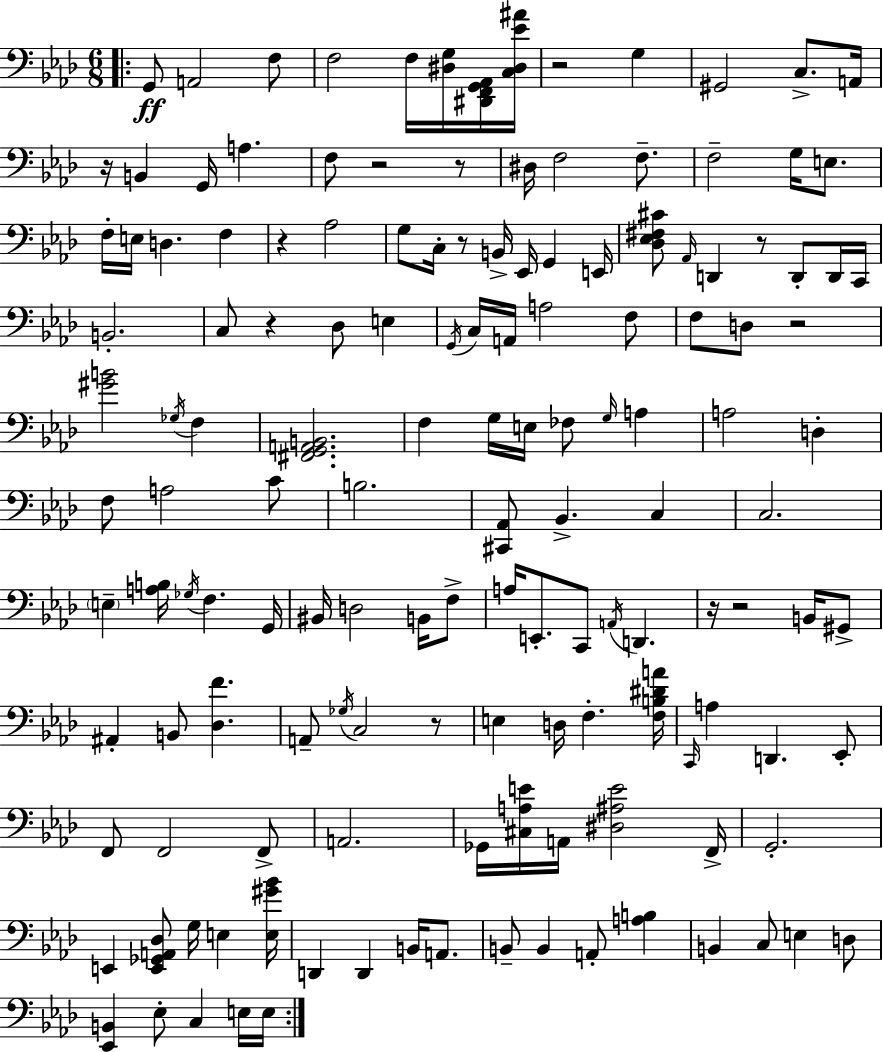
{
  \clef bass
  \numericTimeSignature
  \time 6/8
  \key aes \major
  \repeat volta 2 { \bar ".|:" g,8\ff a,2 f8 | f2 f16 <dis g>16 <dis, f, g, aes,>16 <c dis ees' ais'>16 | r2 g4 | gis,2 c8.-> a,16 | \break r16 b,4 g,16 a4. | f8 r2 r8 | dis16 f2 f8.-- | f2-- g16 e8. | \break f16-. e16 d4. f4 | r4 aes2 | g8 c16-. r8 b,16-> ees,16 g,4 e,16 | <des ees fis cis'>8 \grace { aes,16 } d,4 r8 d,8-. d,16 c,16 | \break b,2.-. | c8 r4 des8 e4 | \acciaccatura { g,16 } c16 a,16 a2 f8 | f8 d8 r2 | \break <gis' b'>2 \acciaccatura { ges16 } f4 | <fis, g, a, b,>2. | f4 g16 e16 fes8 \grace { g16 } a4 | a2 d4-. | \break f8 a2 c'8 | b2. | <cis, aes,>8 bes,4.-> c4 | c2. | \break \parenthesize e4-- <a b>16 \acciaccatura { ges16 } f4. g,16 | bis,16 d2 b,16 f8-> | a16 e,8.-. c,8 \acciaccatura { a,16 } d,4. | r16 r2 b,16 gis,8-> | \break ais,4-. b,8 <des f'>4. | a,8-- \acciaccatura { ges16 } c2 r8 | e4 d16 f4.-. <f b dis' a'>16 | \grace { c,16 } a4 d,4. ees,8-. | \break f,8 f,2 f,8-> | a,2. | ges,16 <cis a e'>16 a,16 <dis ais e'>2 f,16-> | g,2.-. | \break e,4 <e, ges, a, des>8 g16 e4 <e gis' bes'>16 | d,4 d,4 b,16 a,8. | b,8-- b,4 a,8-. <a b>4 | b,4 c8 e4 d8 | \break <ees, b,>4 ees8-. c4 e16 e16 | }
}